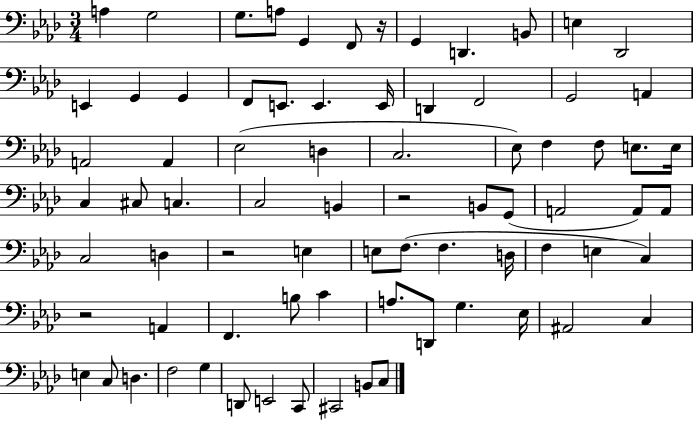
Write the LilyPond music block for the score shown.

{
  \clef bass
  \numericTimeSignature
  \time 3/4
  \key aes \major
  a4 g2 | g8. a8 g,4 f,8 r16 | g,4 d,4. b,8 | e4 des,2 | \break e,4 g,4 g,4 | f,8 e,8. e,4. e,16 | d,4 f,2 | g,2 a,4 | \break a,2 a,4 | ees2( d4 | c2. | ees8) f4 f8 e8. e16 | \break c4 cis8 c4. | c2 b,4 | r2 b,8 g,8( | a,2 a,8) a,8 | \break c2 d4 | r2 e4 | e8 f8.( f4. d16 | f4 e4 c4) | \break r2 a,4 | f,4. b8 c'4 | a8. d,8 g4. ees16 | ais,2 c4 | \break e4 c8 d4. | f2 g4 | d,8 e,2 c,8 | cis,2 b,8 c8 | \break \bar "|."
}